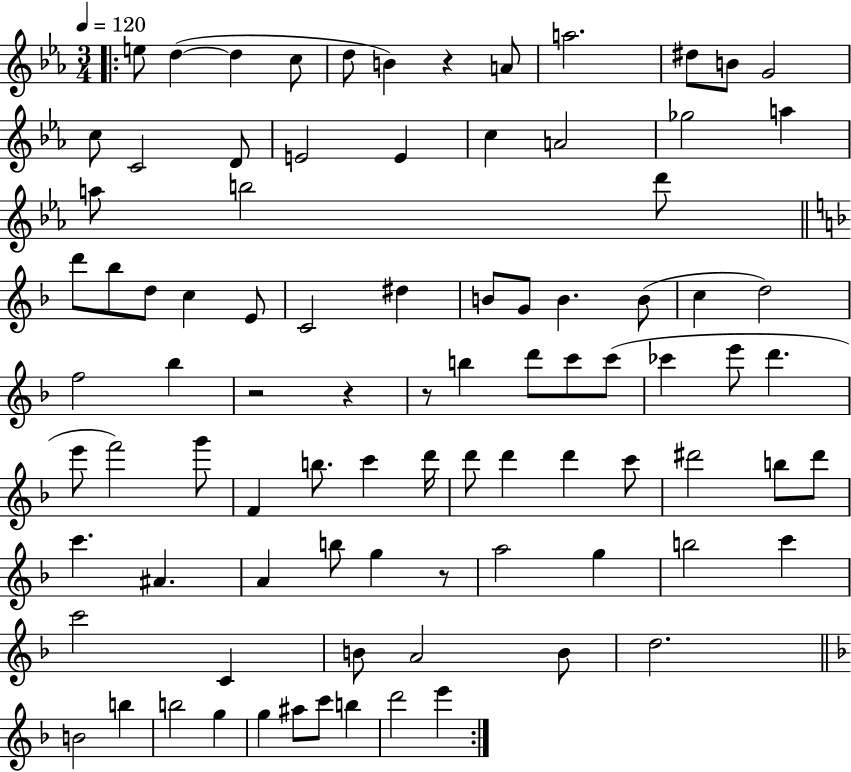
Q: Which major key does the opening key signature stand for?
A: Eb major